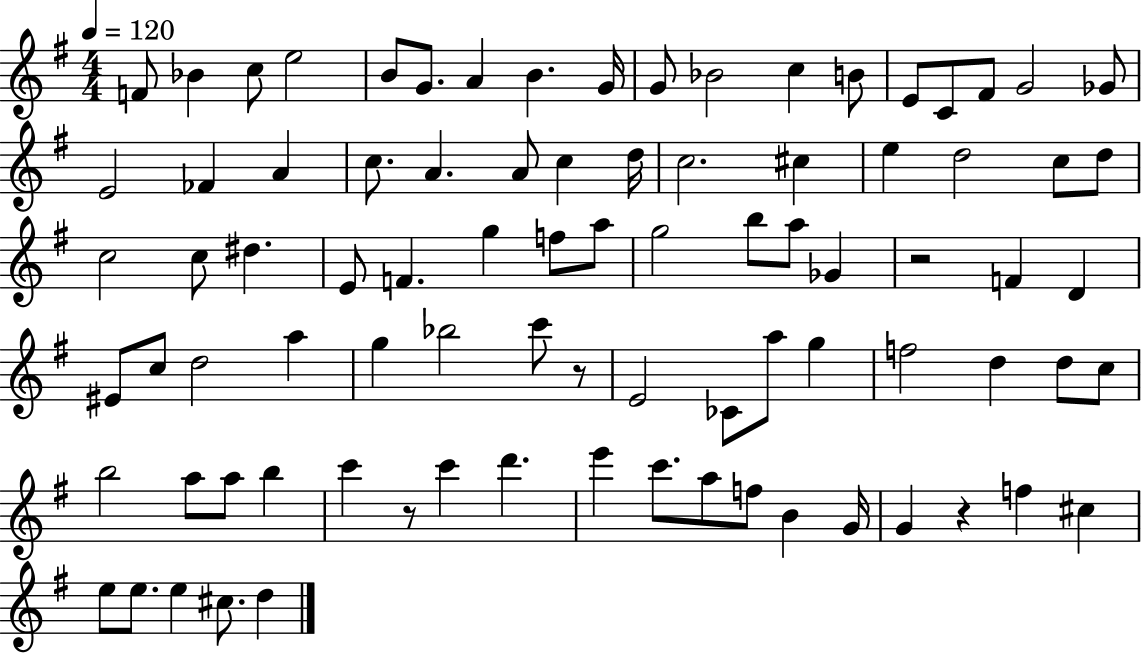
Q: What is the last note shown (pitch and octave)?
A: D5